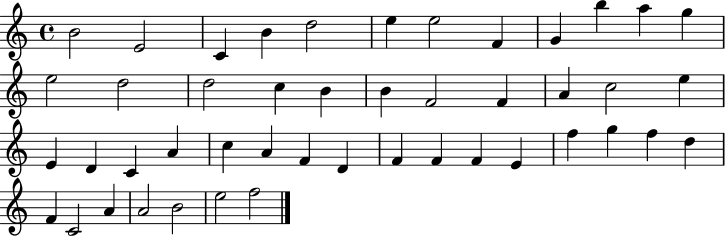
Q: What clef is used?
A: treble